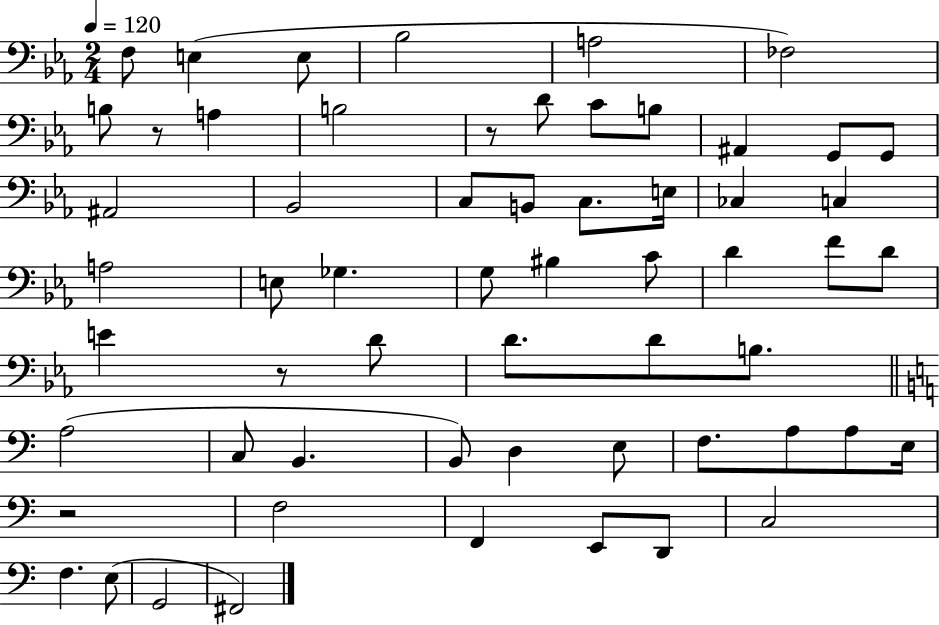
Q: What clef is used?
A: bass